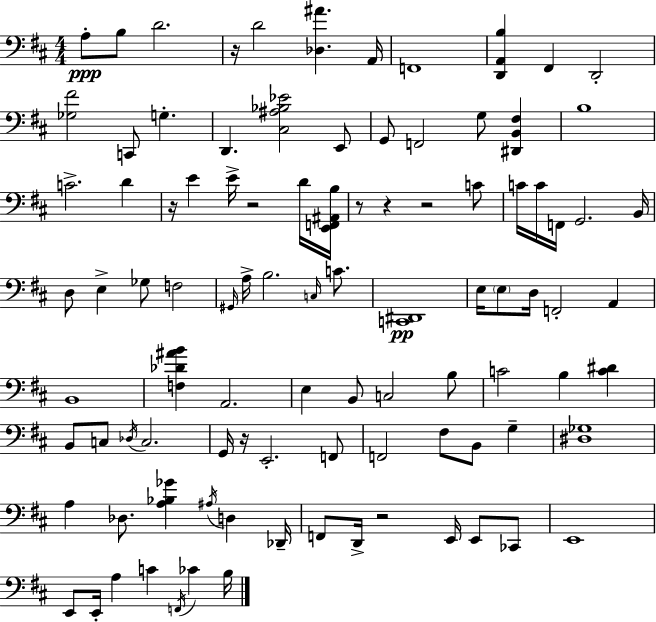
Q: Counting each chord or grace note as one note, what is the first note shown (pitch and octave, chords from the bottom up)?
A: A3